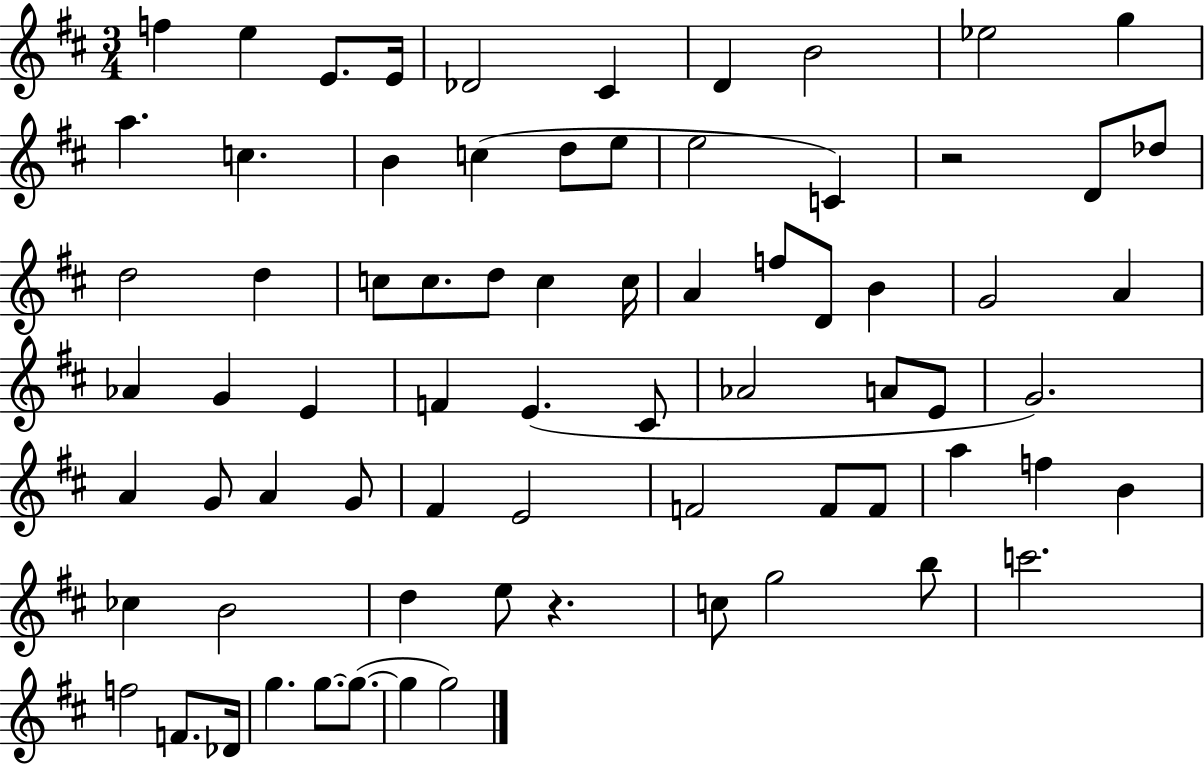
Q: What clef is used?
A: treble